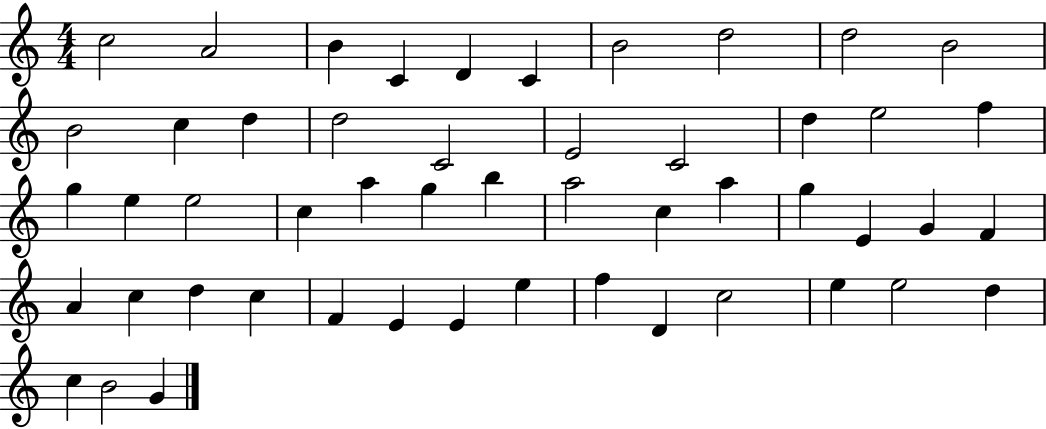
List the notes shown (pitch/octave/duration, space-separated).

C5/h A4/h B4/q C4/q D4/q C4/q B4/h D5/h D5/h B4/h B4/h C5/q D5/q D5/h C4/h E4/h C4/h D5/q E5/h F5/q G5/q E5/q E5/h C5/q A5/q G5/q B5/q A5/h C5/q A5/q G5/q E4/q G4/q F4/q A4/q C5/q D5/q C5/q F4/q E4/q E4/q E5/q F5/q D4/q C5/h E5/q E5/h D5/q C5/q B4/h G4/q